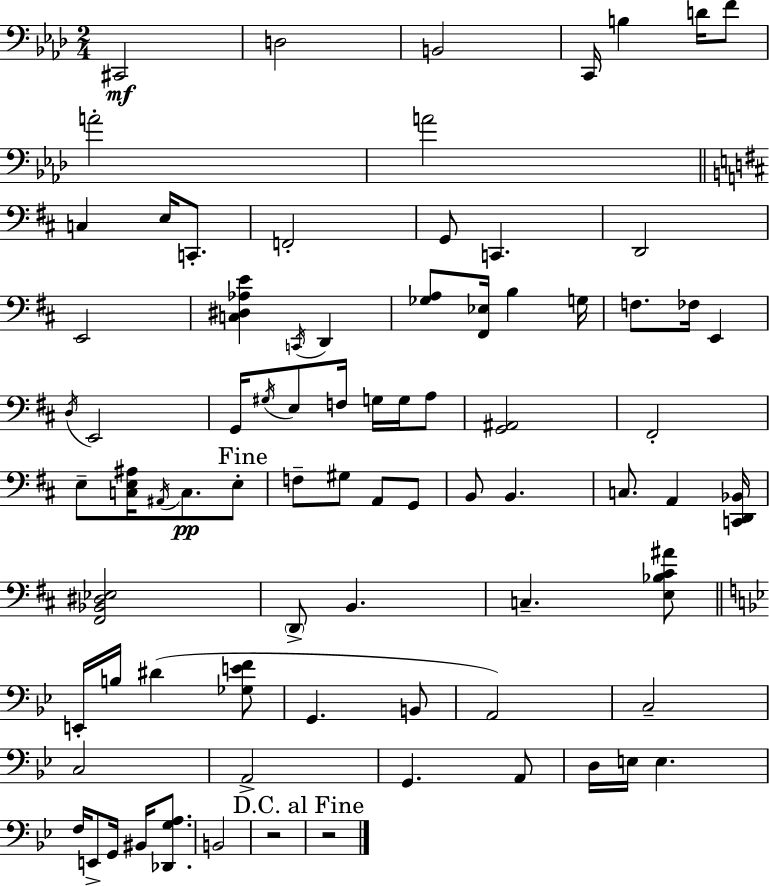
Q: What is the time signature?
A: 2/4